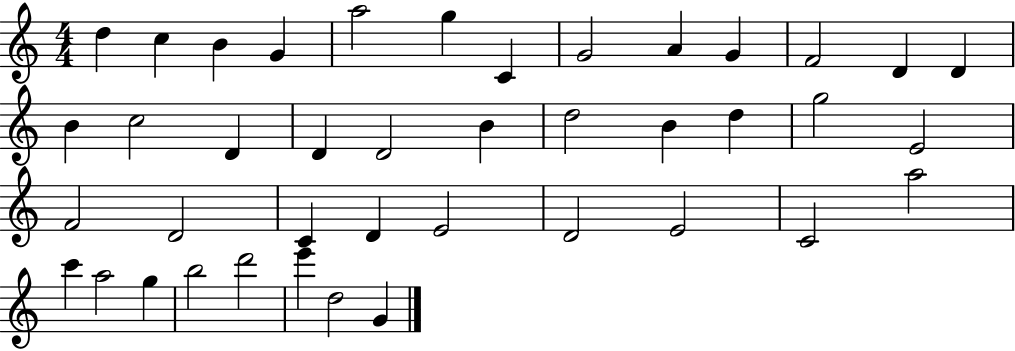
X:1
T:
M:4/4
L:1/8
K:C
d2 c2 B2 G2 | a4 g2 C2 | G4 A2 G2 | F4 D2 D2 |
B2 c4 D2 | D2 D4 B2 | d4 B2 d2 | g4 E4 |
F4 D4 | C2 D2 E4 | D4 E4 | C4 a4 |
c'2 a4 g2 | b4 d'4 | e'2 d4 G2 |]